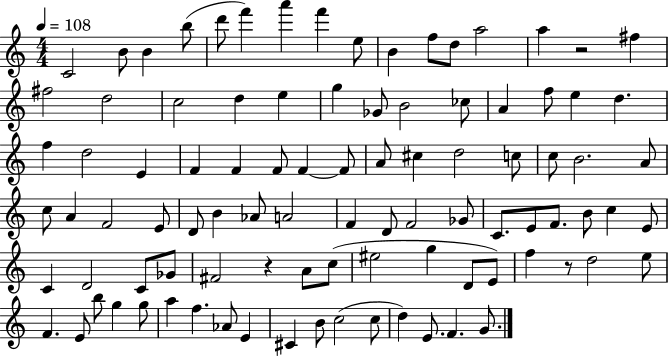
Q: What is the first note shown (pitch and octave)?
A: C4